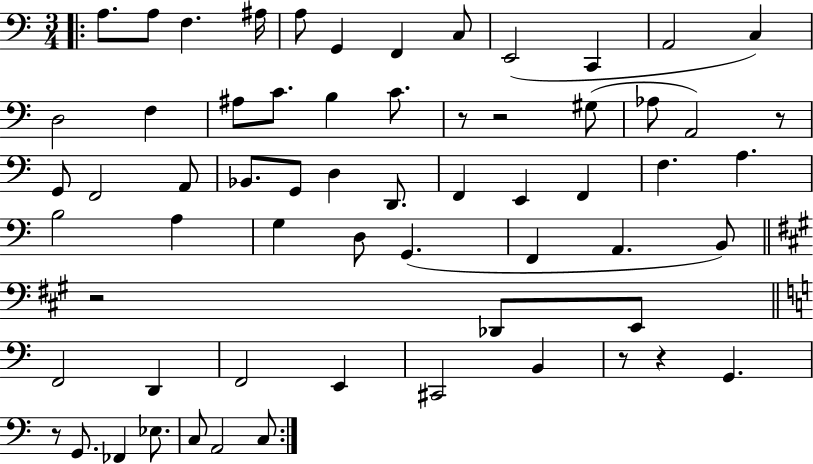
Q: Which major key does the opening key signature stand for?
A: C major